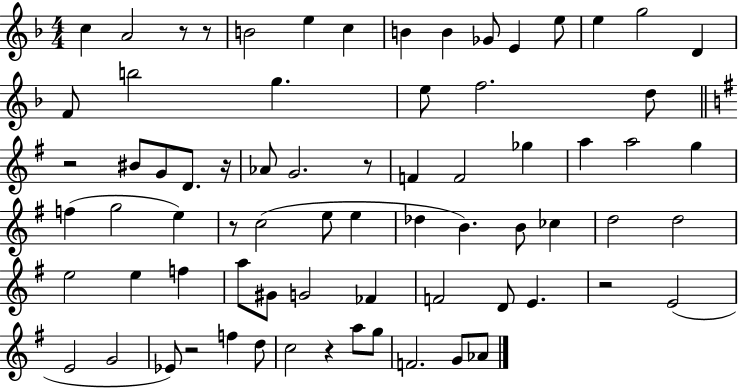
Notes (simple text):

C5/q A4/h R/e R/e B4/h E5/q C5/q B4/q B4/q Gb4/e E4/q E5/e E5/q G5/h D4/q F4/e B5/h G5/q. E5/e F5/h. D5/e R/h B#4/e G4/e D4/e. R/s Ab4/e G4/h. R/e F4/q F4/h Gb5/q A5/q A5/h G5/q F5/q G5/h E5/q R/e C5/h E5/e E5/q Db5/q B4/q. B4/e Cb5/q D5/h D5/h E5/h E5/q F5/q A5/e G#4/e G4/h Fb4/q F4/h D4/e E4/q. R/h E4/h E4/h G4/h Eb4/e R/h F5/q D5/e C5/h R/q A5/e G5/e F4/h. G4/e Ab4/e